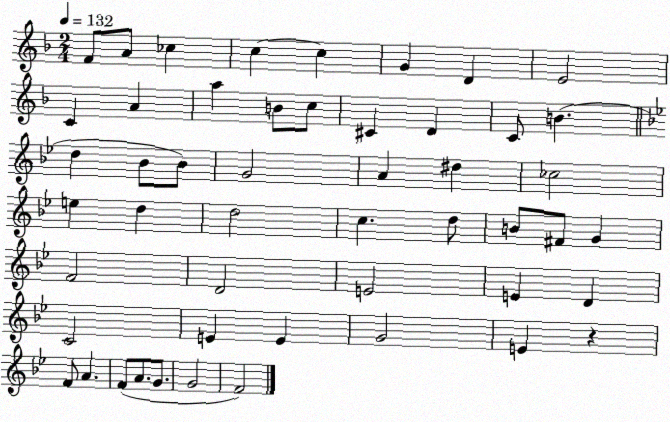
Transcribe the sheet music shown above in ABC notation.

X:1
T:
M:2/4
L:1/8
Q:1/4=132
K:F
F A _c2 | c2- c2 | G2 D2 | E4 |
C2 A2 | a2 =B c | ^C2 D2 | C (=B3 ||
K:Gm
d2 B B) | G4 | A2 ^d2 | _c4 |
=e2 d2 | d4 | c3 d | =B ^F G2 |
F4 | D4 | =E4 | =E2 D2 |
C4 | =E2 =E2 | G4 | =E2 z2 |
F A3 | (F A3/2 G3/2 | G4 | F4) |]